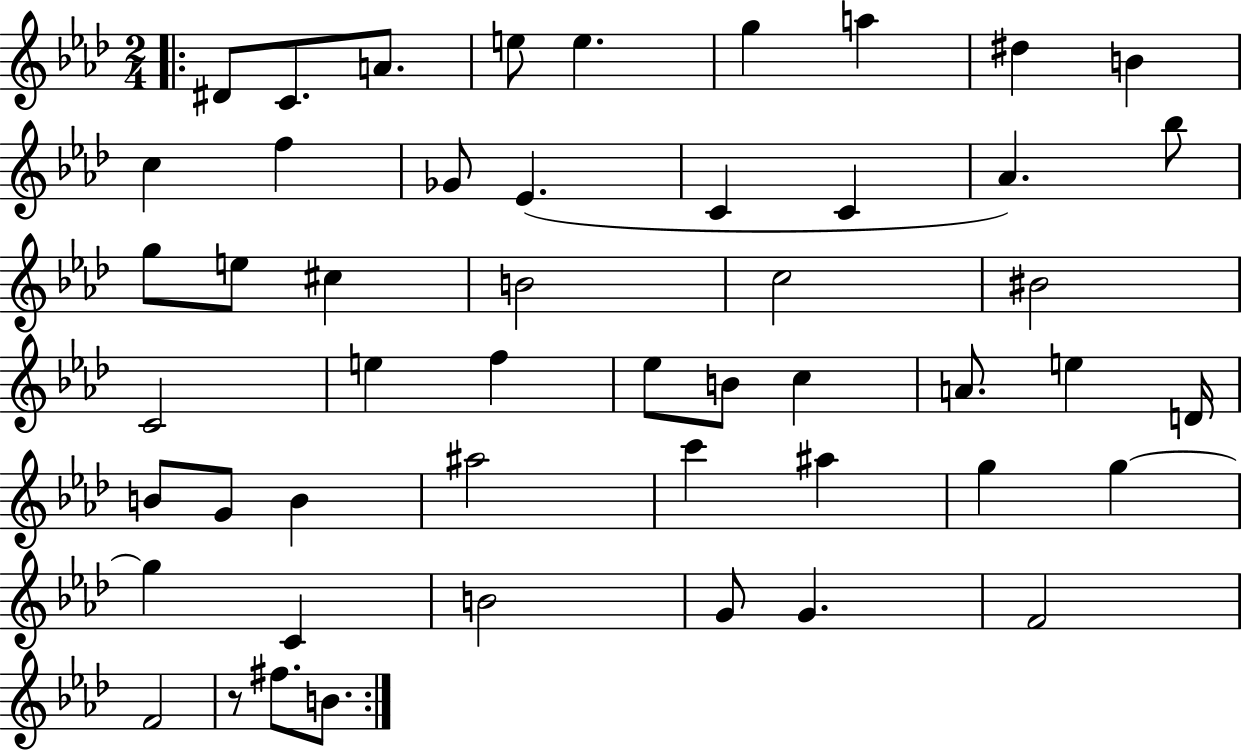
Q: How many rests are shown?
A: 1